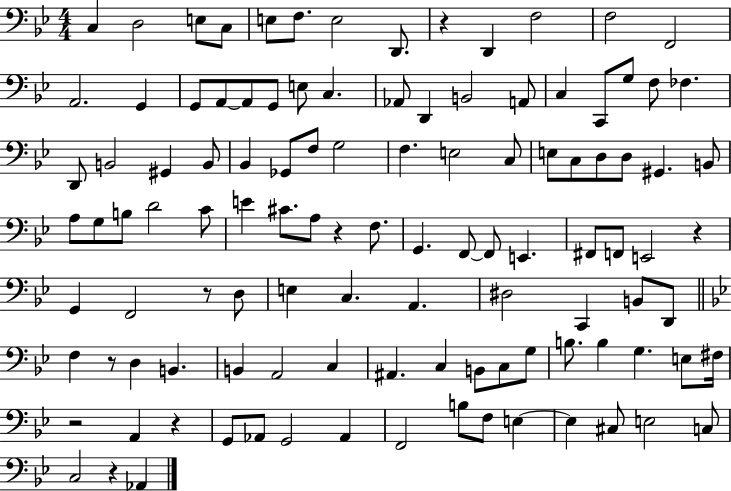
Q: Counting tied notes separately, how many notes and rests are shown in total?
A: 111